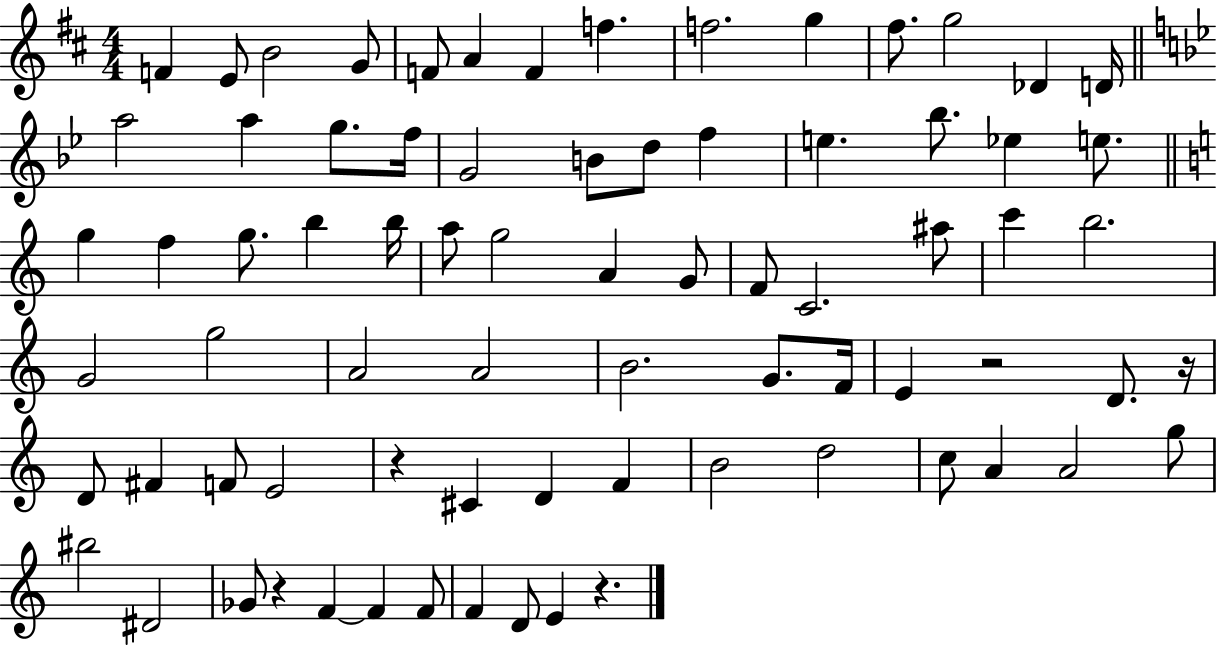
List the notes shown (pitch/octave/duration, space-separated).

F4/q E4/e B4/h G4/e F4/e A4/q F4/q F5/q. F5/h. G5/q F#5/e. G5/h Db4/q D4/s A5/h A5/q G5/e. F5/s G4/h B4/e D5/e F5/q E5/q. Bb5/e. Eb5/q E5/e. G5/q F5/q G5/e. B5/q B5/s A5/e G5/h A4/q G4/e F4/e C4/h. A#5/e C6/q B5/h. G4/h G5/h A4/h A4/h B4/h. G4/e. F4/s E4/q R/h D4/e. R/s D4/e F#4/q F4/e E4/h R/q C#4/q D4/q F4/q B4/h D5/h C5/e A4/q A4/h G5/e B#5/h D#4/h Gb4/e R/q F4/q F4/q F4/e F4/q D4/e E4/q R/q.